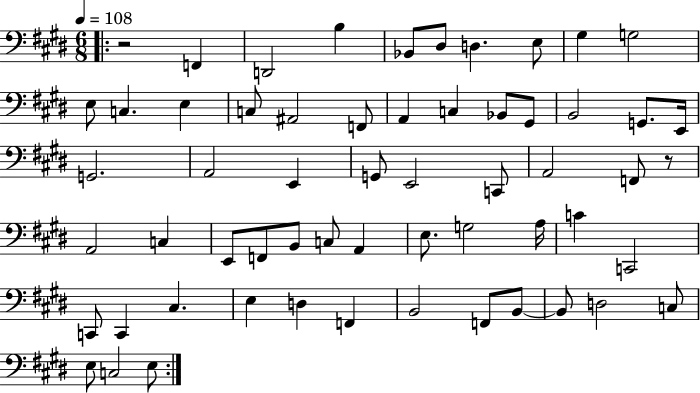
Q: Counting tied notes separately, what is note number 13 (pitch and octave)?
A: C3